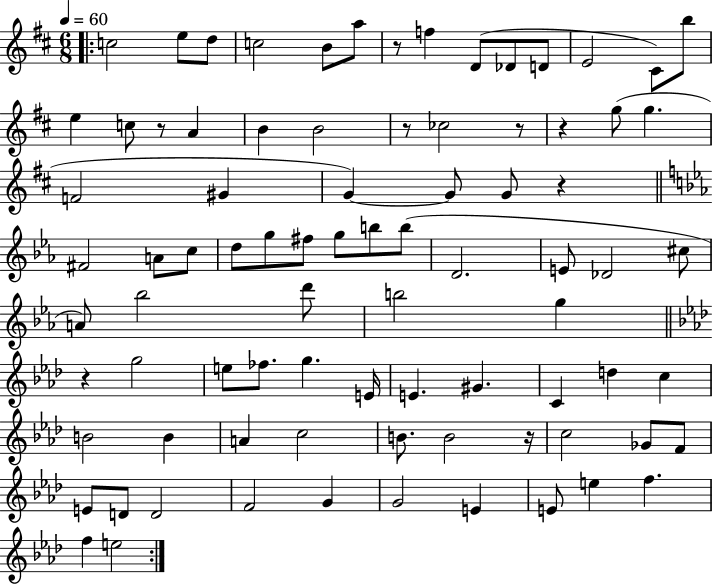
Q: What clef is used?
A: treble